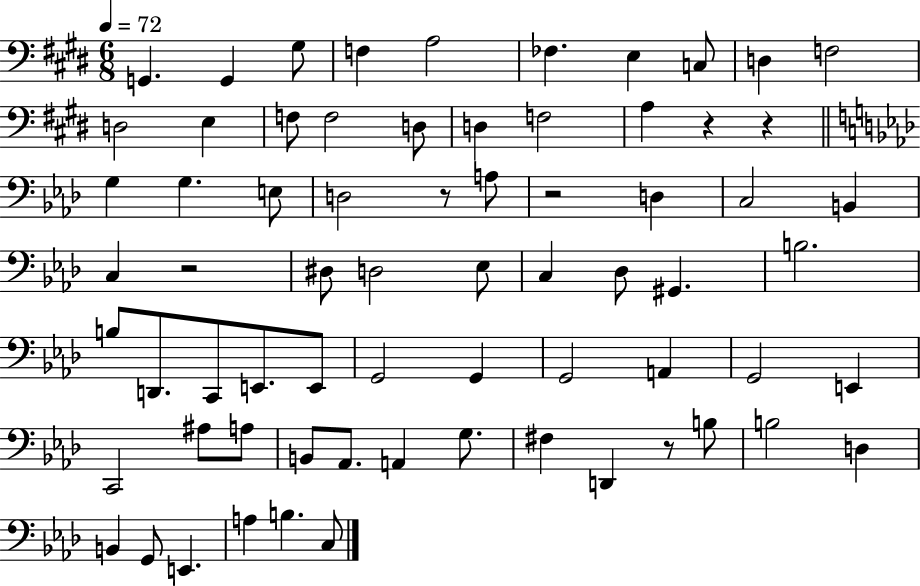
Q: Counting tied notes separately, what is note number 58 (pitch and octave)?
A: B2